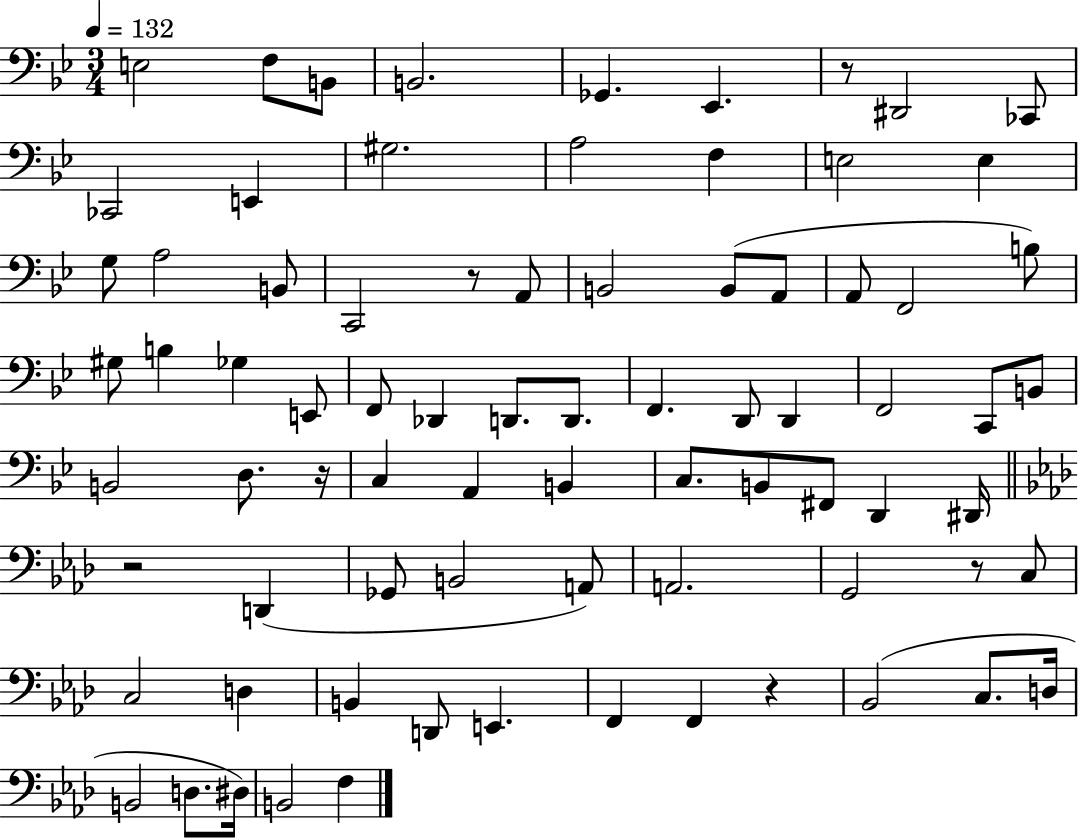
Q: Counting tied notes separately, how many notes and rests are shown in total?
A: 78